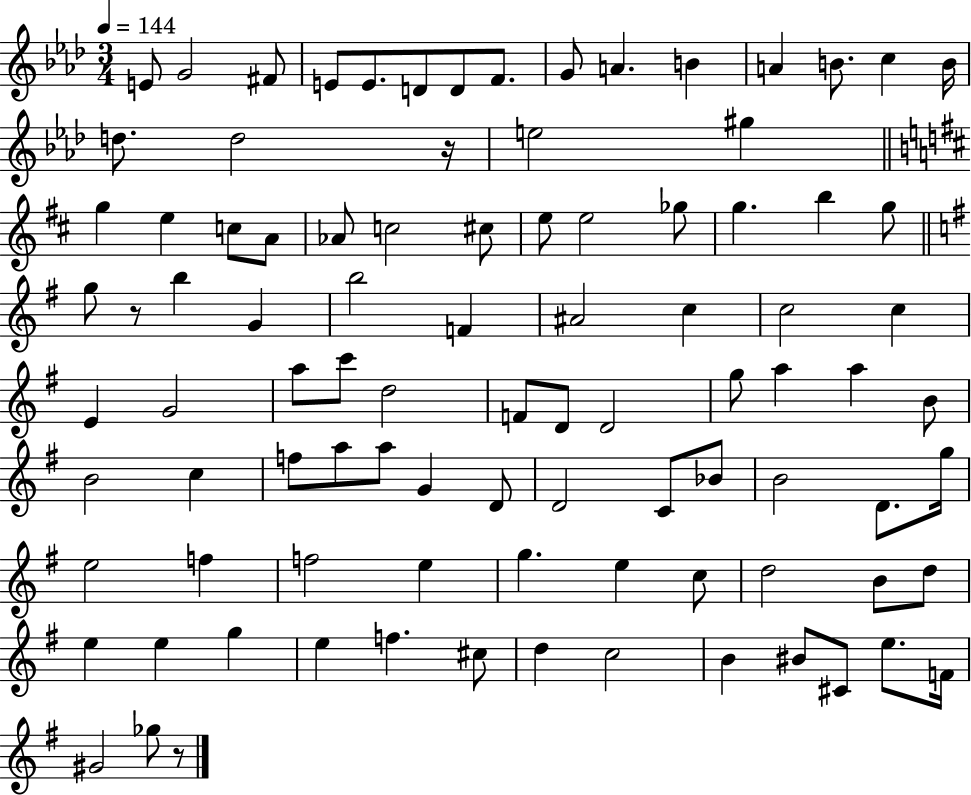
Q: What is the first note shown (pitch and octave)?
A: E4